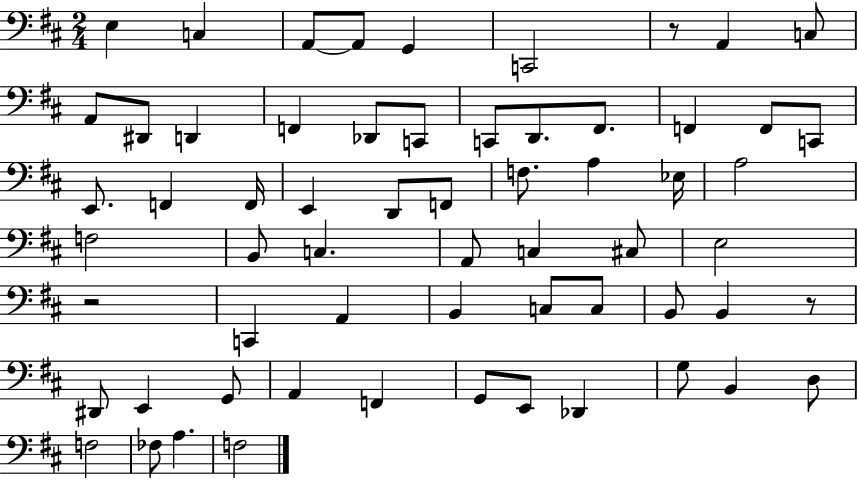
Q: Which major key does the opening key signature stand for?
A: D major